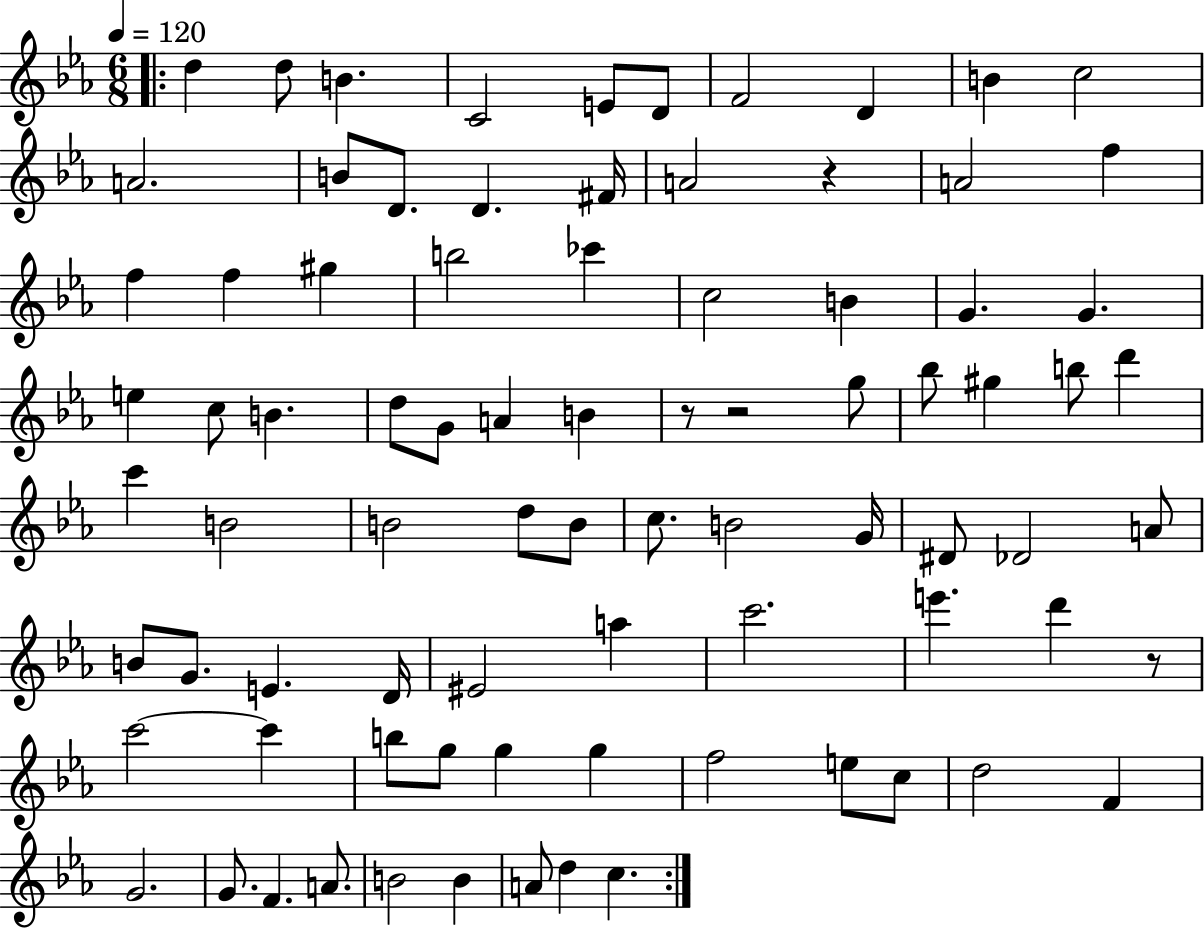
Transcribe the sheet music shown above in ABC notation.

X:1
T:
M:6/8
L:1/8
Q:1/4=120
K:Eb
|: d2 d =B3 | C4 =E D | F4 D2 | =B2 c4 |
=A6 | =B D3/2 D3 ^F/2 | =A4 z2 | =A4 f2 |
f2 f2 ^g2 | =b4 _c'2 | c4 =B2 | G3 G3 |
=e2 c =B3 | d G =A2 =B2 | z z4 g | b ^g2 =b d'2 |
c'2 =B4 | =B4 d =B | c3/2 =B4 G/2 | ^D _D4 =A |
=B G3/2 =E3 D/2 | ^E4 =a2 | c'6 | =e'3 d'2 z |
c'4- c'2 | =b g g2 g2 | f4 =e c | d4 F2 |
G6 | G3/2 F3 =A3/2 | =B4 =B2 | =A d2 c3 :|